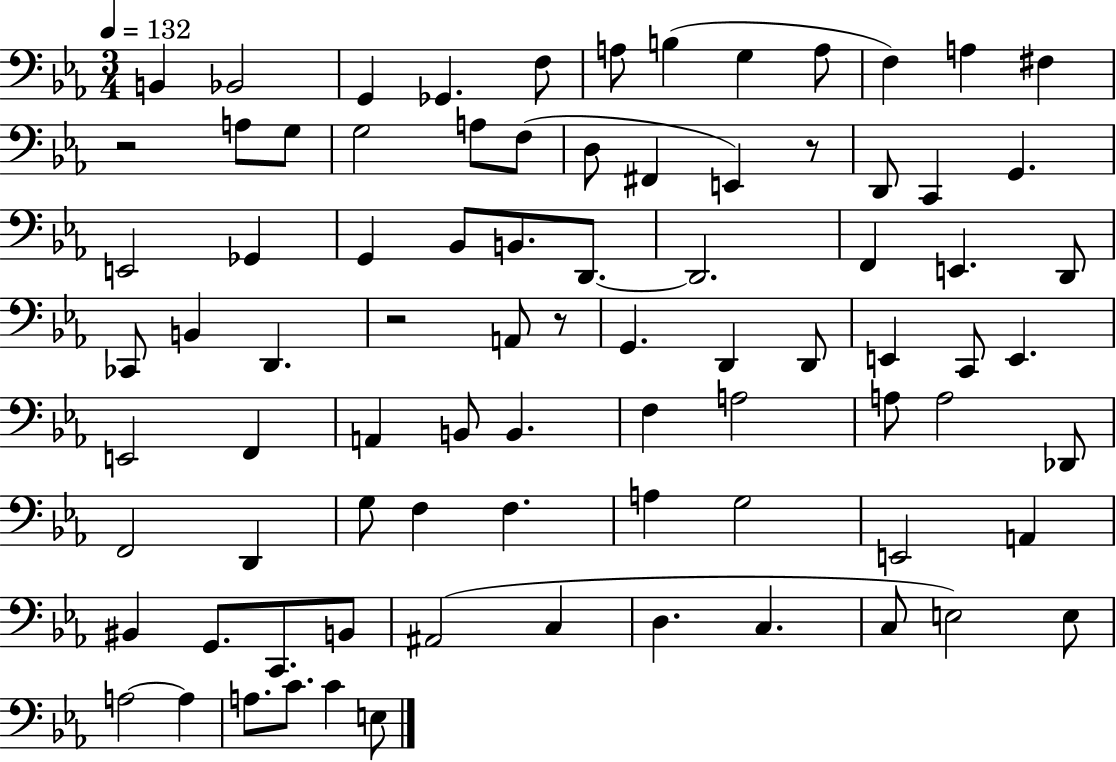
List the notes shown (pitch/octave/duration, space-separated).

B2/q Bb2/h G2/q Gb2/q. F3/e A3/e B3/q G3/q A3/e F3/q A3/q F#3/q R/h A3/e G3/e G3/h A3/e F3/e D3/e F#2/q E2/q R/e D2/e C2/q G2/q. E2/h Gb2/q G2/q Bb2/e B2/e. D2/e. D2/h. F2/q E2/q. D2/e Cb2/e B2/q D2/q. R/h A2/e R/e G2/q. D2/q D2/e E2/q C2/e E2/q. E2/h F2/q A2/q B2/e B2/q. F3/q A3/h A3/e A3/h Db2/e F2/h D2/q G3/e F3/q F3/q. A3/q G3/h E2/h A2/q B#2/q G2/e. C2/e. B2/e A#2/h C3/q D3/q. C3/q. C3/e E3/h E3/e A3/h A3/q A3/e. C4/e. C4/q E3/e